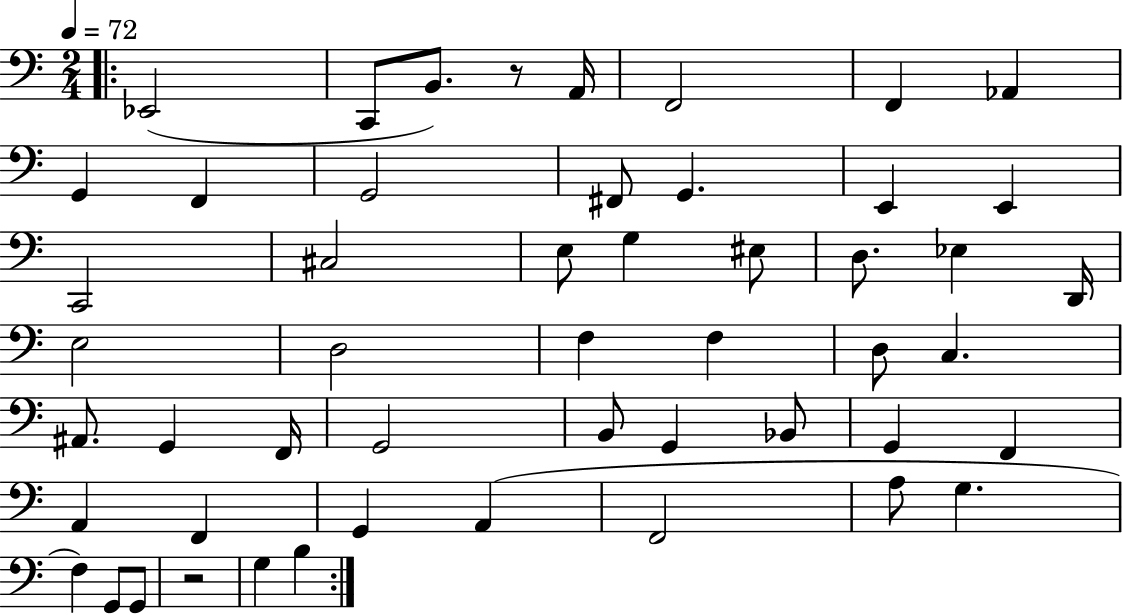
X:1
T:
M:2/4
L:1/8
Q:1/4=72
K:C clef=bass
|: (_E,,4 | C,, B,,3/2) z A,,/2 | F,,4 | F,,2 _A,,2 |
G,,2 F,,2 | G,,4 | ^F,, G,,3 | E,,2 E,,2 |
C,,4 | ^C,4 | E, G,2 ^E, | D,3/2 _E,2 D,,/2 |
E,4 | D,4 | F,2 F,2 | D, C,3 |
^A,,3/2 G,,2 F,,/2 | G,,4 | B,, G,,2 _B,, | G,,2 F,,2 |
A,,2 F,,2 | G,,2 (A,,2 | F,,4 | A, G,3 |
F,2) G,, G,, | z4 | G,2 B,2 :|